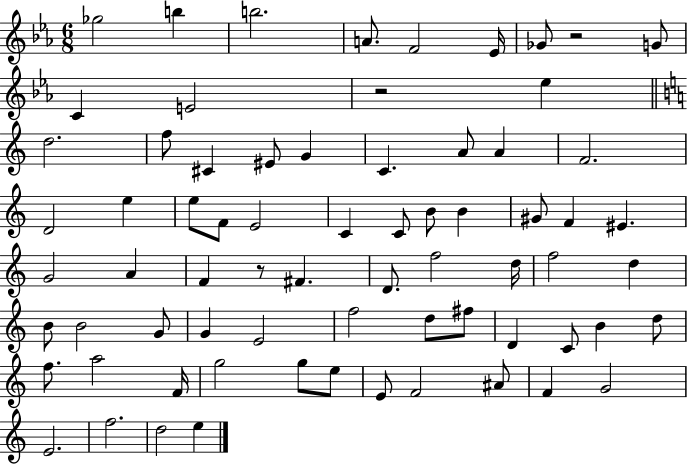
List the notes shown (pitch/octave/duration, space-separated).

Gb5/h B5/q B5/h. A4/e. F4/h Eb4/s Gb4/e R/h G4/e C4/q E4/h R/h Eb5/q D5/h. F5/e C#4/q E#4/e G4/q C4/q. A4/e A4/q F4/h. D4/h E5/q E5/e F4/e E4/h C4/q C4/e B4/e B4/q G#4/e F4/q E#4/q. G4/h A4/q F4/q R/e F#4/q. D4/e. F5/h D5/s F5/h D5/q B4/e B4/h G4/e G4/q E4/h F5/h D5/e F#5/e D4/q C4/e B4/q D5/e F5/e. A5/h F4/s G5/h G5/e E5/e E4/e F4/h A#4/e F4/q G4/h E4/h. F5/h. D5/h E5/q